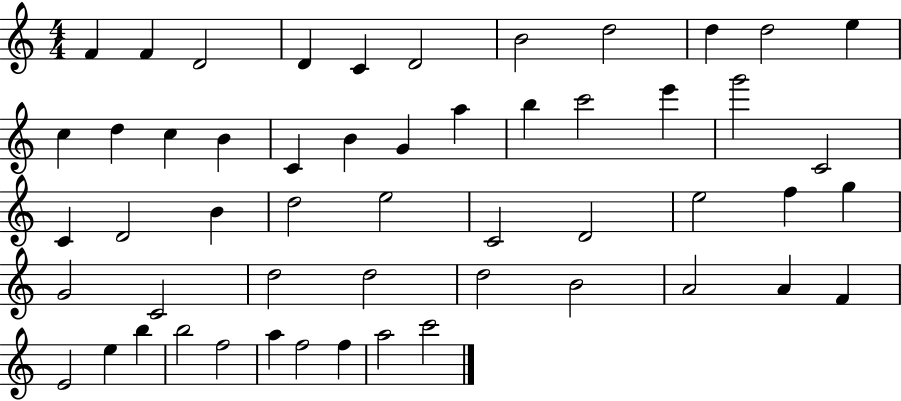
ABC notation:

X:1
T:
M:4/4
L:1/8
K:C
F2 F2 D4 | D2 C2 D4 | B4 d4 | d2 d4 e2 |
c2 d2 c2 B2 | C2 B2 G2 a2 | b2 c'4 e'2 | g'4 C4 |
C2 D4 B2 | d4 e4 | C4 D4 | e4 f2 g2 |
G4 C4 | d4 d4 | d4 B4 | A4 A2 F2 |
E4 e2 b2 | b4 f4 | a2 f4 f2 | a4 c'4 |]